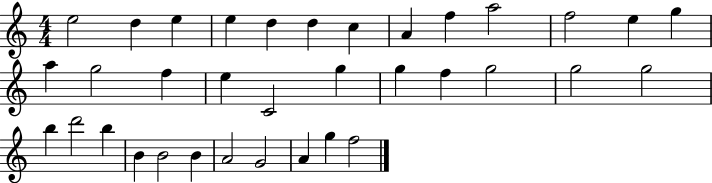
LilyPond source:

{
  \clef treble
  \numericTimeSignature
  \time 4/4
  \key c \major
  e''2 d''4 e''4 | e''4 d''4 d''4 c''4 | a'4 f''4 a''2 | f''2 e''4 g''4 | \break a''4 g''2 f''4 | e''4 c'2 g''4 | g''4 f''4 g''2 | g''2 g''2 | \break b''4 d'''2 b''4 | b'4 b'2 b'4 | a'2 g'2 | a'4 g''4 f''2 | \break \bar "|."
}